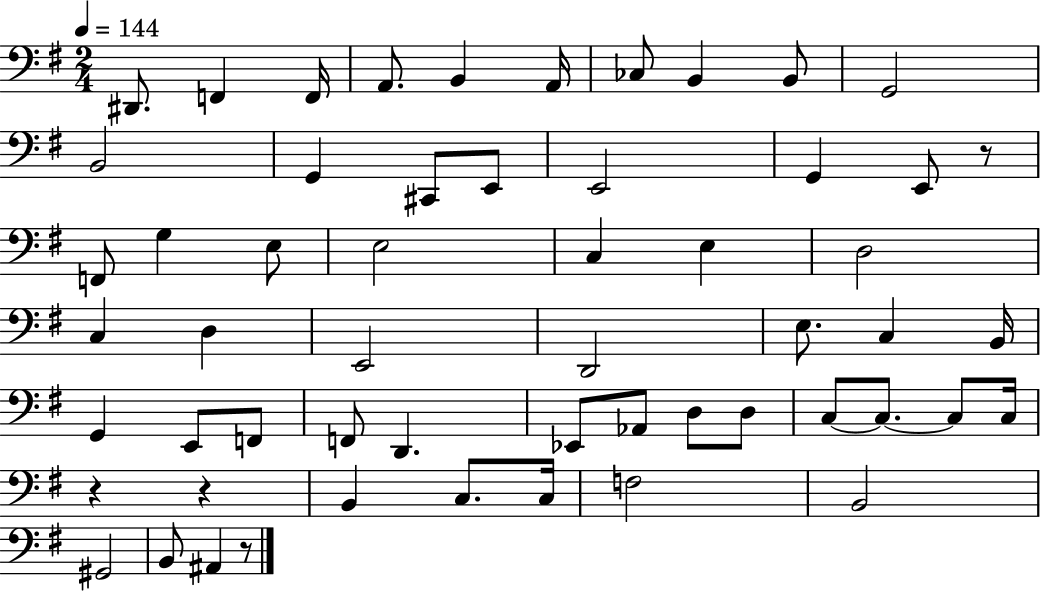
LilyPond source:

{
  \clef bass
  \numericTimeSignature
  \time 2/4
  \key g \major
  \tempo 4 = 144
  dis,8. f,4 f,16 | a,8. b,4 a,16 | ces8 b,4 b,8 | g,2 | \break b,2 | g,4 cis,8 e,8 | e,2 | g,4 e,8 r8 | \break f,8 g4 e8 | e2 | c4 e4 | d2 | \break c4 d4 | e,2 | d,2 | e8. c4 b,16 | \break g,4 e,8 f,8 | f,8 d,4. | ees,8 aes,8 d8 d8 | c8~ c8.~ c8 c16 | \break r4 r4 | b,4 c8. c16 | f2 | b,2 | \break gis,2 | b,8 ais,4 r8 | \bar "|."
}